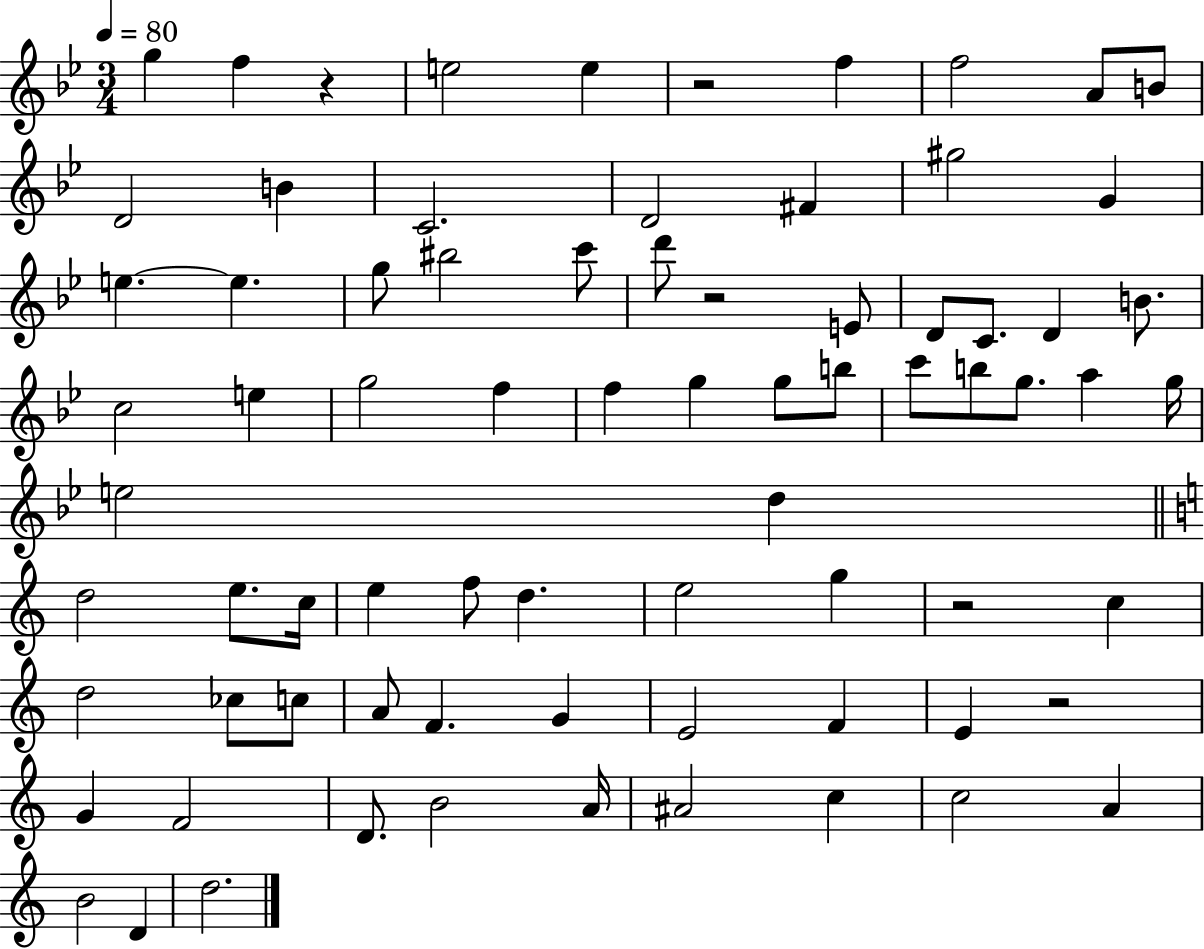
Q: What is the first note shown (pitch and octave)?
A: G5